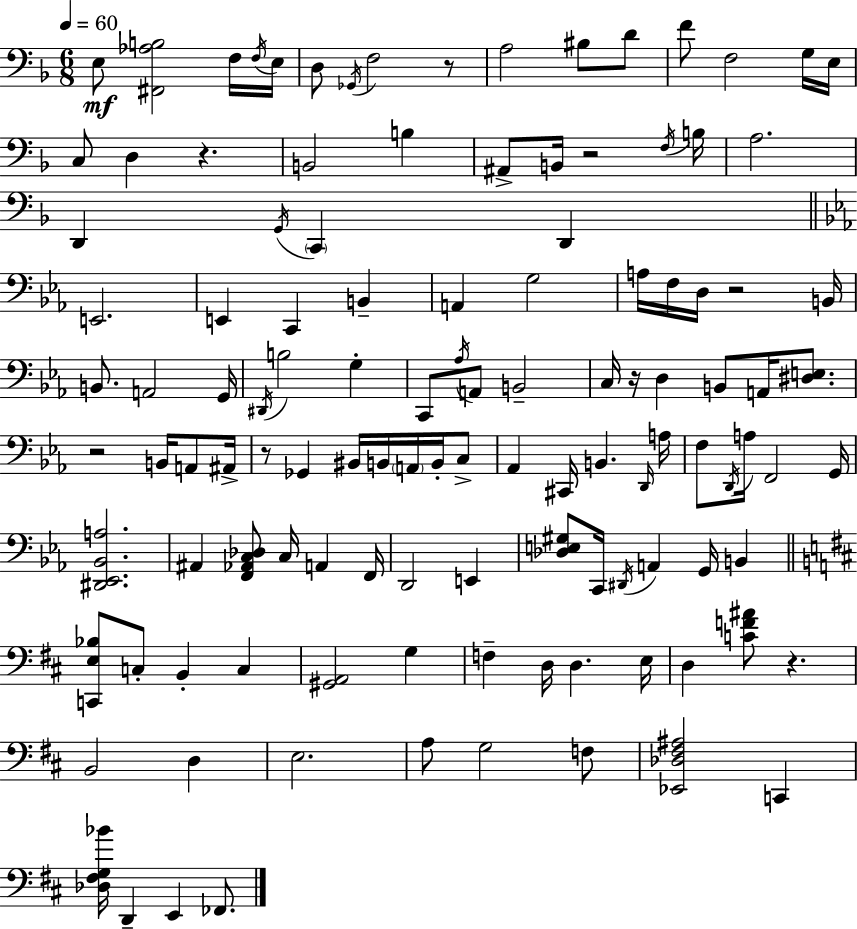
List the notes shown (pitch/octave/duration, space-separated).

E3/e [F#2,Ab3,B3]/h F3/s {F3/s} E3/s D3/e {Gb2/s} F3/h R/e A3/h B#3/e D4/e F4/e F3/h G3/s E3/s C3/e D3/q R/q. B2/h B3/q A#2/e B2/s R/h {F3/s} B3/s A3/h. D2/q {G2/s} C2/q D2/q E2/h. E2/q C2/q B2/q A2/q G3/h A3/s F3/s D3/s R/h B2/s B2/e. A2/h G2/s {D#2/s} B3/h G3/q C2/e {Ab3/s} A2/e B2/h C3/s R/s D3/q B2/e A2/s [D#3,E3]/e. R/h B2/s A2/e A#2/s R/e Gb2/q B#2/s B2/s A2/s B2/s C3/e Ab2/q C#2/s B2/q. {D2/s} A3/s F3/e {D2/s} A3/s F2/h G2/s [D#2,Eb2,Bb2,A3]/h. A#2/q [F2,Ab2,C3,Db3]/e C3/s A2/q F2/s D2/h E2/q [Db3,E3,G#3]/e C2/s {D#2/s} A2/q G2/s B2/q [C2,E3,Bb3]/e C3/e B2/q C3/q [G#2,A2]/h G3/q F3/q D3/s D3/q. E3/s D3/q [C4,F4,A#4]/e R/q. B2/h D3/q E3/h. A3/e G3/h F3/e [Eb2,Db3,F#3,A#3]/h C2/q [Db3,F#3,G3,Bb4]/s D2/q E2/q Fb2/e.